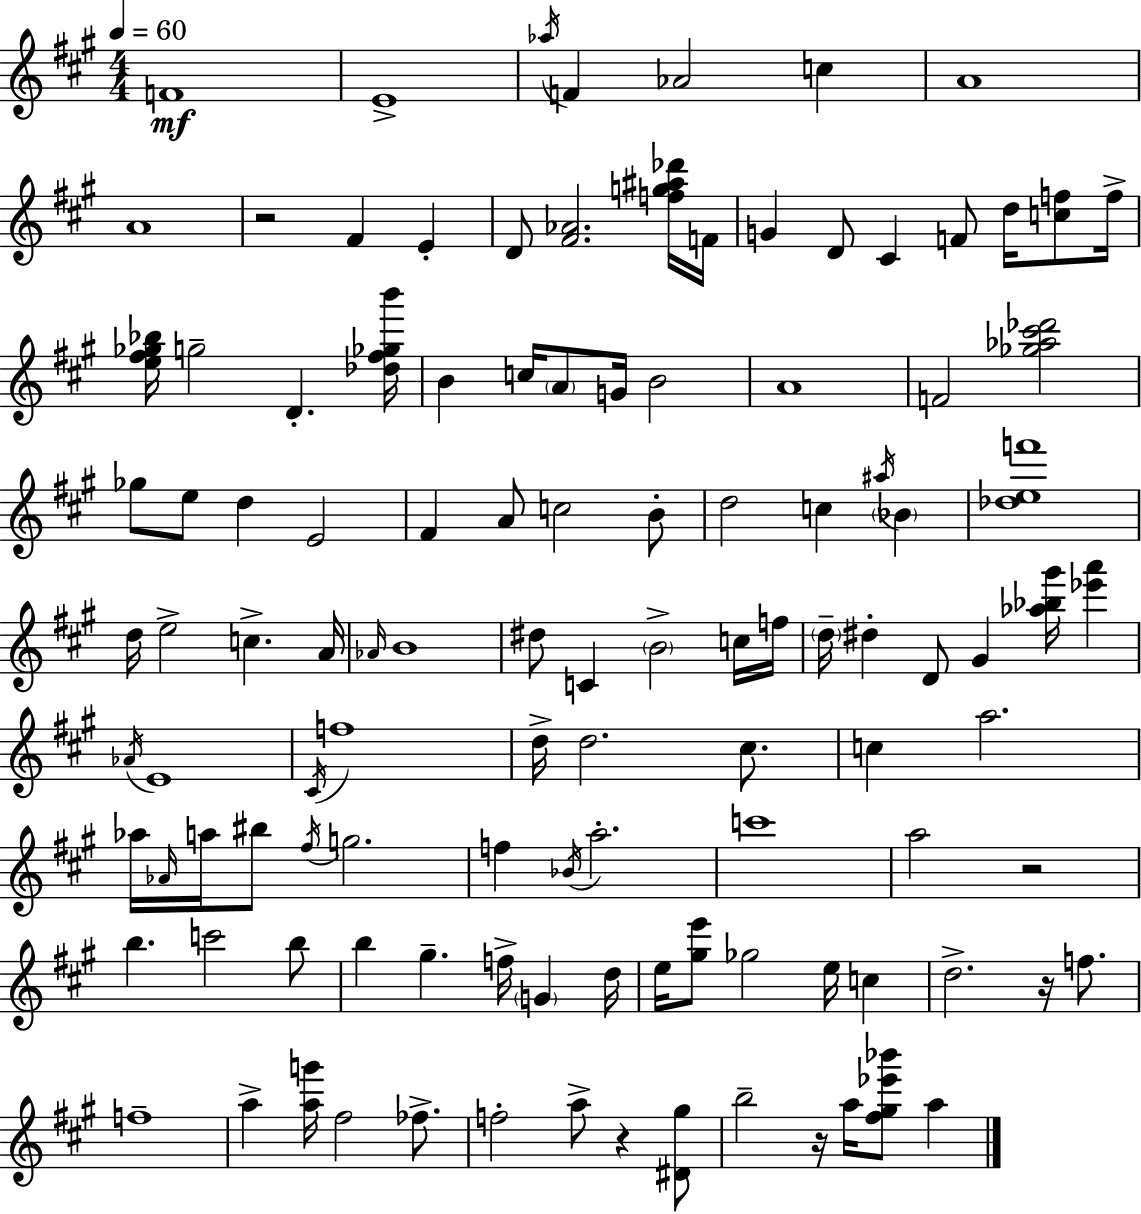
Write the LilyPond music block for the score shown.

{
  \clef treble
  \numericTimeSignature
  \time 4/4
  \key a \major
  \tempo 4 = 60
  f'1\mf | e'1-> | \acciaccatura { aes''16 } f'4 aes'2 c''4 | a'1 | \break a'1 | r2 fis'4 e'4-. | d'8 <fis' aes'>2. <f'' g'' ais'' des'''>16 f'16 | g'4 d'8 cis'4 f'8 d''16 <c'' f''>8 f''16-> | \break <e'' fis'' ges'' bes''>16 g''2-- d'4.-. <des'' fis'' ges'' b'''>16 | b'4 c''16 \parenthesize a'8 g'16 b'2 | a'1 | f'2 <ges'' aes'' cis''' des'''>2 | \break ges''8 e''8 d''4 e'2 | fis'4 a'8 c''2 b'8-. | d''2 c''4 \acciaccatura { ais''16 } \parenthesize bes'4 | <des'' e'' f'''>1 | \break d''16 e''2-> c''4.-> a'16 | \grace { aes'16 } b'1 | dis''8 c'4 \parenthesize b'2-> c''16 f''16 | \parenthesize d''16-- dis''4-. d'8 gis'4 <aes'' bes'' gis'''>16 <ees''' a'''>4 | \break \acciaccatura { aes'16 } e'1 | \acciaccatura { cis'16 } f''1 | d''16-> d''2. cis''8. | c''4 a''2. | \break aes''16 \grace { aes'16 } a''16 bis''8 \acciaccatura { fis''16 } g''2. | f''4 \acciaccatura { bes'16 } a''2.-. | c'''1 | a''2 r2 | \break b''4. c'''2 b''8 | b''4 gis''4.-- f''16-> \parenthesize g'4 d''16 | e''16 <gis'' e'''>8 ges''2 e''16 c''4 | d''2.-> r16 f''8. | \break f''1-- | a''4-> <a'' g'''>16 fis''2 fes''8.-> | f''2-. a''8-> r4 <dis' gis''>8 | b''2-- r16 a''16 <fis'' gis'' ees''' bes'''>8 a''4 | \break \bar "|."
}